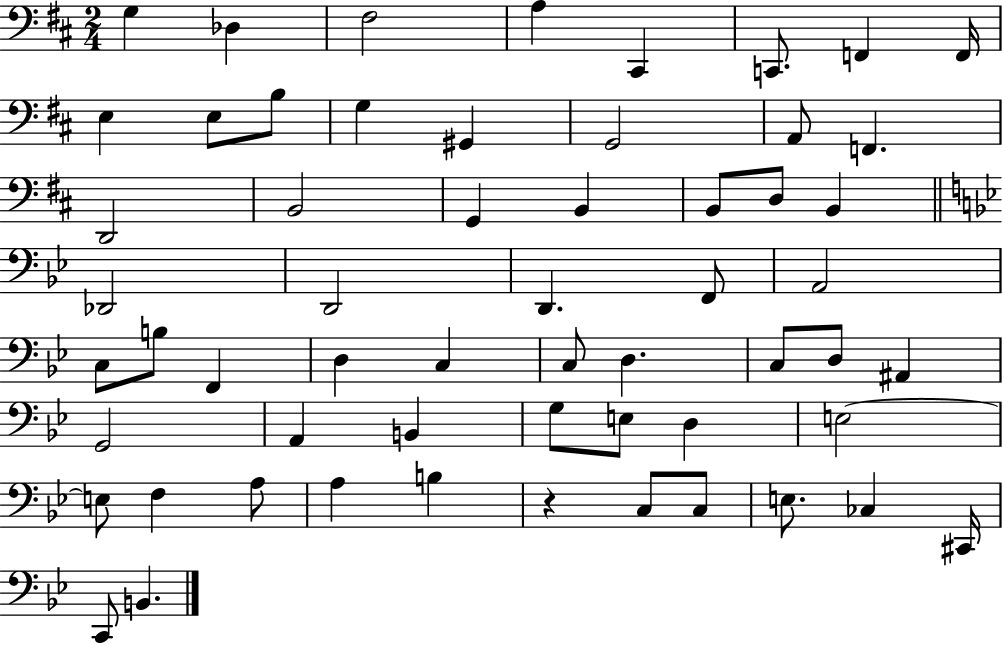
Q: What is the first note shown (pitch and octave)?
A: G3